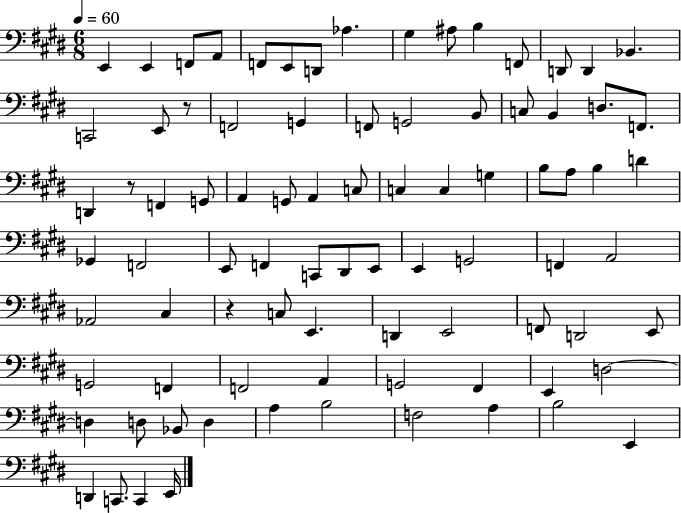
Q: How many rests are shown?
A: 3